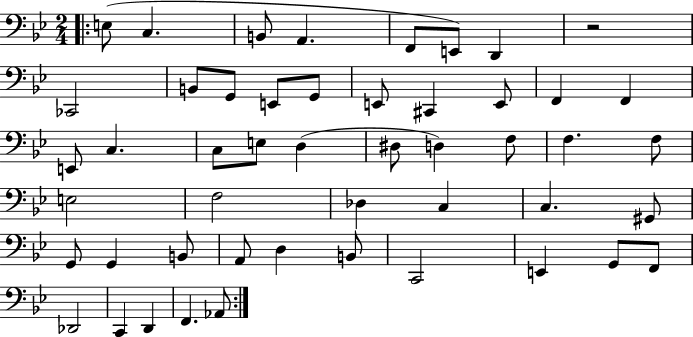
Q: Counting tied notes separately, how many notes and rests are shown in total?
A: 49